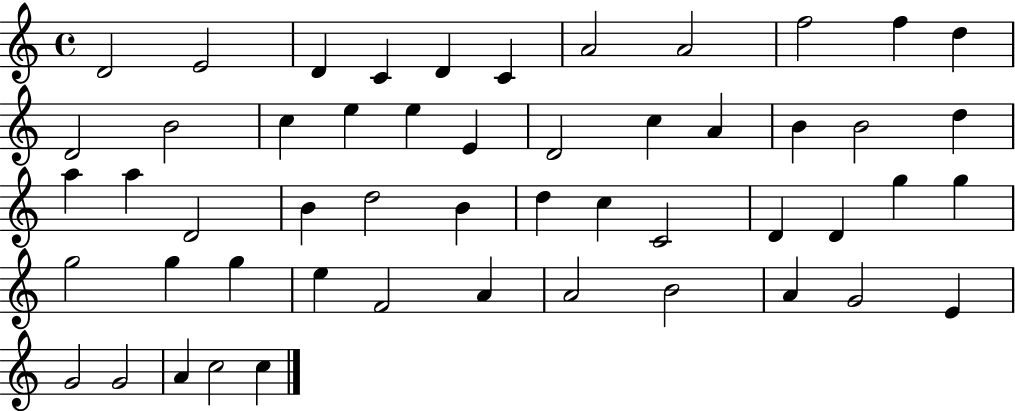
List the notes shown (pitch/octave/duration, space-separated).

D4/h E4/h D4/q C4/q D4/q C4/q A4/h A4/h F5/h F5/q D5/q D4/h B4/h C5/q E5/q E5/q E4/q D4/h C5/q A4/q B4/q B4/h D5/q A5/q A5/q D4/h B4/q D5/h B4/q D5/q C5/q C4/h D4/q D4/q G5/q G5/q G5/h G5/q G5/q E5/q F4/h A4/q A4/h B4/h A4/q G4/h E4/q G4/h G4/h A4/q C5/h C5/q